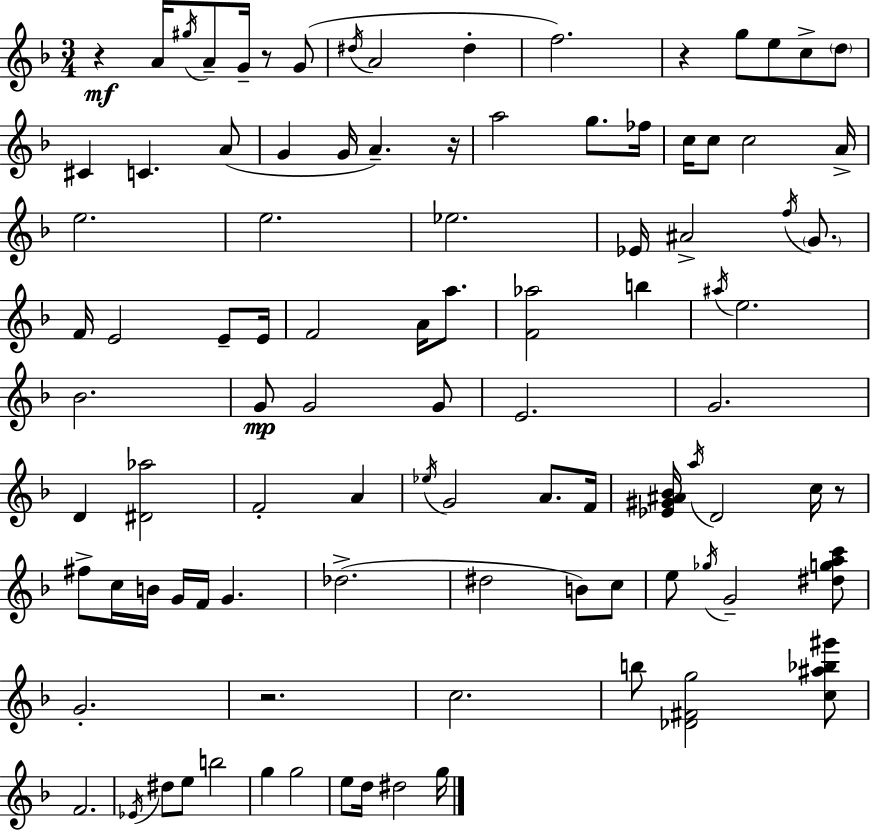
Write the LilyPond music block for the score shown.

{
  \clef treble
  \numericTimeSignature
  \time 3/4
  \key f \major
  r4\mf a'16 \acciaccatura { gis''16 } a'8-- g'16-- r8 g'8( | \acciaccatura { dis''16 } a'2 dis''4-. | f''2.) | r4 g''8 e''8 c''8-> \parenthesize d''8 | \break cis'4 c'4. a'8( | g'4 g'16 a'4.--) r16 | a''2 g''8. fes''16 | c''16 c''8 c''2 a'16-> | \break e''2. | e''2. | ees''2. | ees'16 ais'2-> \acciaccatura { f''16 } \parenthesize g'8. | \break f'16 e'2 e'8-- e'16 | f'2 a'16 a''8. | <f' aes''>2 b''4 | \acciaccatura { ais''16 } e''2. | \break bes'2. | g'8\mp g'2 g'8 | e'2. | g'2. | \break d'4 <dis' aes''>2 | f'2-. a'4 | \acciaccatura { ees''16 } g'2 a'8. f'16 | <ees' gis' ais' bes'>16 \acciaccatura { a''16 } d'2 c''16 r8 | \break fis''8-> c''16 b'16 g'16 f'16 g'4. | des''2.->( | dis''2 b'8) c''8 | e''8 \acciaccatura { ges''16 } g'2-- <dis'' g'' a'' c'''>8 | \break g'2.-. | r2. | c''2. | b''8 <des' fis' g''>2 <c'' ais'' bes'' gis'''>8 | \break f'2. | \acciaccatura { ees'16 } dis''8 e''8 b''2 | g''4 g''2 | e''8 d''16 dis''2 g''16 | \break \bar "|."
}